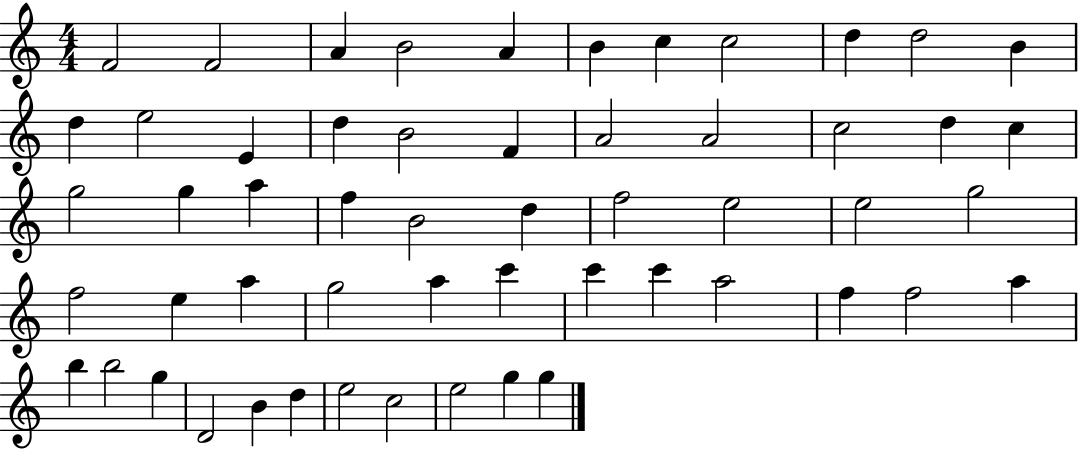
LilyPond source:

{
  \clef treble
  \numericTimeSignature
  \time 4/4
  \key c \major
  f'2 f'2 | a'4 b'2 a'4 | b'4 c''4 c''2 | d''4 d''2 b'4 | \break d''4 e''2 e'4 | d''4 b'2 f'4 | a'2 a'2 | c''2 d''4 c''4 | \break g''2 g''4 a''4 | f''4 b'2 d''4 | f''2 e''2 | e''2 g''2 | \break f''2 e''4 a''4 | g''2 a''4 c'''4 | c'''4 c'''4 a''2 | f''4 f''2 a''4 | \break b''4 b''2 g''4 | d'2 b'4 d''4 | e''2 c''2 | e''2 g''4 g''4 | \break \bar "|."
}